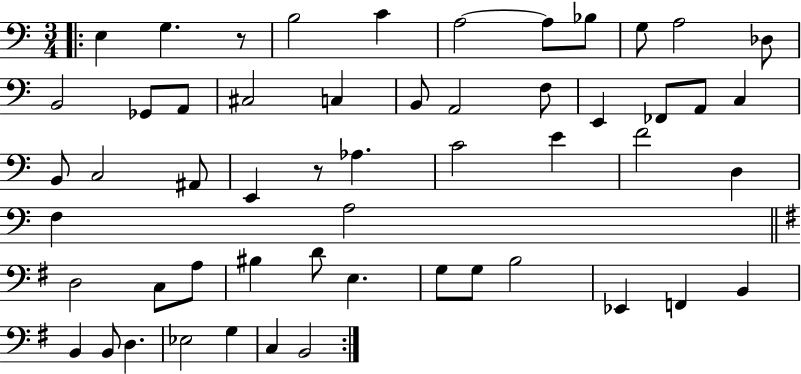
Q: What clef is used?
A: bass